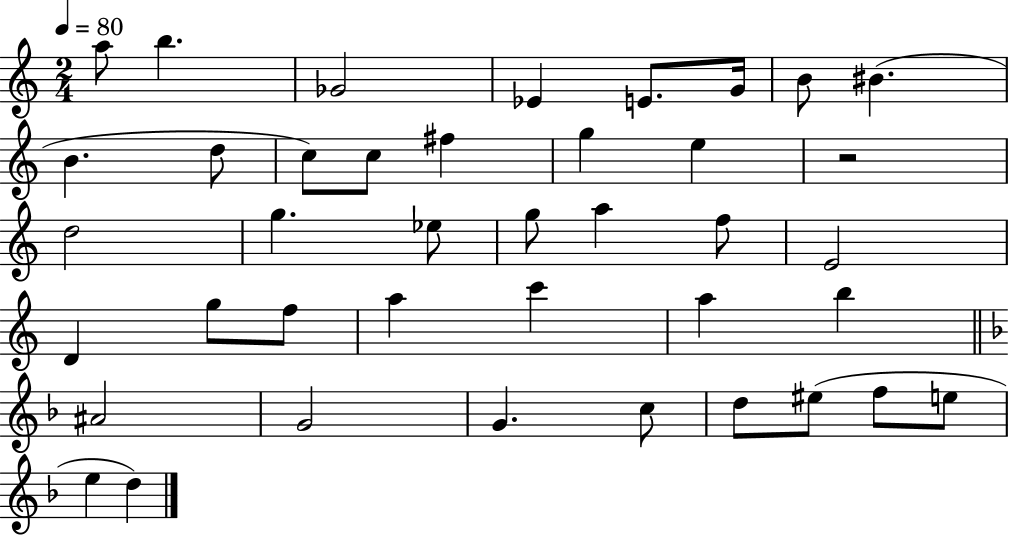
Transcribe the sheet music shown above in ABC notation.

X:1
T:
M:2/4
L:1/8
Q:1/4=80
K:C
a b3 | _G4 | _E2 =E3/2 G/2 | B (^B3 |
B3 d | c) c ^f2 | g2 e2 | z4 |
d4 | g3 _e | g a2 f | E4 |
D2 g f | a2 c'2 | a2 b2 ||
K:F
^A4 | G4 | G3 c | d (^e f =e |
e2 d2) |]